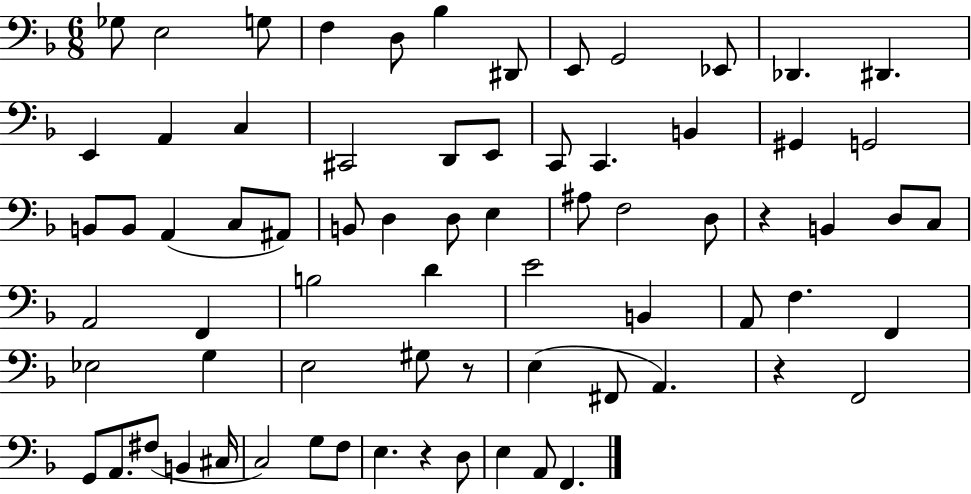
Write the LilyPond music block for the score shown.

{
  \clef bass
  \numericTimeSignature
  \time 6/8
  \key f \major
  ges8 e2 g8 | f4 d8 bes4 dis,8 | e,8 g,2 ees,8 | des,4. dis,4. | \break e,4 a,4 c4 | cis,2 d,8 e,8 | c,8 c,4. b,4 | gis,4 g,2 | \break b,8 b,8 a,4( c8 ais,8) | b,8 d4 d8 e4 | ais8 f2 d8 | r4 b,4 d8 c8 | \break a,2 f,4 | b2 d'4 | e'2 b,4 | a,8 f4. f,4 | \break ees2 g4 | e2 gis8 r8 | e4( fis,8 a,4.) | r4 f,2 | \break g,8 a,8. fis8( b,4 cis16 | c2) g8 f8 | e4. r4 d8 | e4 a,8 f,4. | \break \bar "|."
}